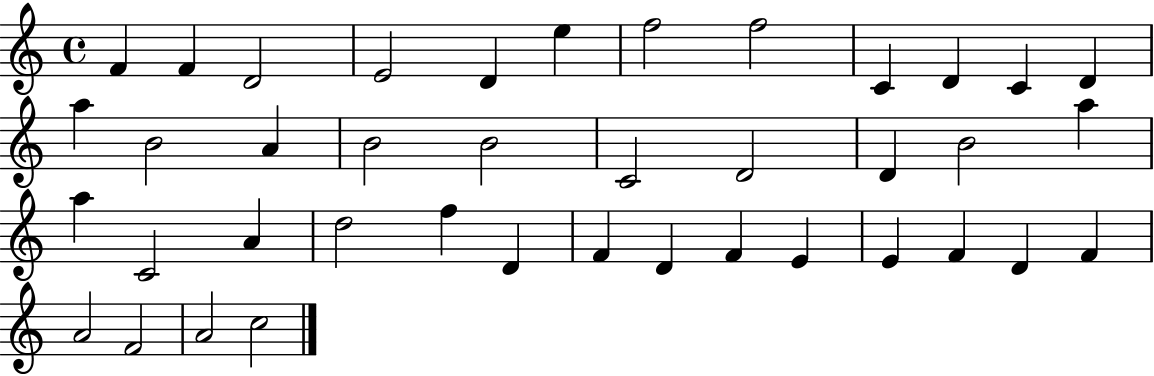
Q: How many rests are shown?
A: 0